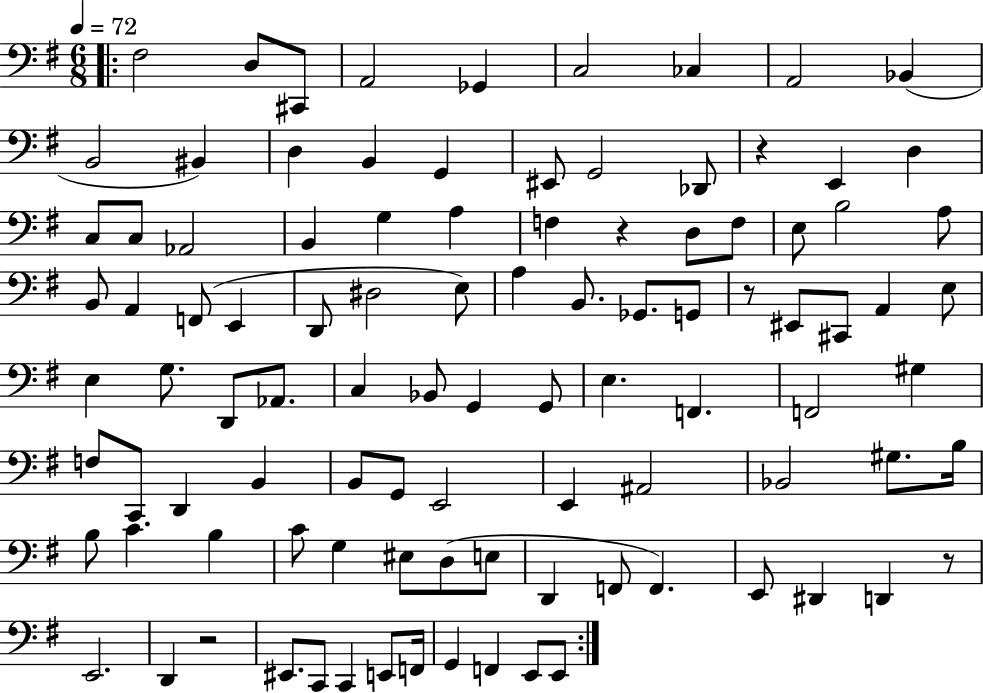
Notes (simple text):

F#3/h D3/e C#2/e A2/h Gb2/q C3/h Cb3/q A2/h Bb2/q B2/h B#2/q D3/q B2/q G2/q E#2/e G2/h Db2/e R/q E2/q D3/q C3/e C3/e Ab2/h B2/q G3/q A3/q F3/q R/q D3/e F3/e E3/e B3/h A3/e B2/e A2/q F2/e E2/q D2/e D#3/h E3/e A3/q B2/e. Gb2/e. G2/e R/e E#2/e C#2/e A2/q E3/e E3/q G3/e. D2/e Ab2/e. C3/q Bb2/e G2/q G2/e E3/q. F2/q. F2/h G#3/q F3/e C2/e D2/q B2/q B2/e G2/e E2/h E2/q A#2/h Bb2/h G#3/e. B3/s B3/e C4/q. B3/q C4/e G3/q E#3/e D3/e E3/e D2/q F2/e F2/q. E2/e D#2/q D2/q R/e E2/h. D2/q R/h E#2/e. C2/e C2/q E2/e F2/s G2/q F2/q E2/e E2/e